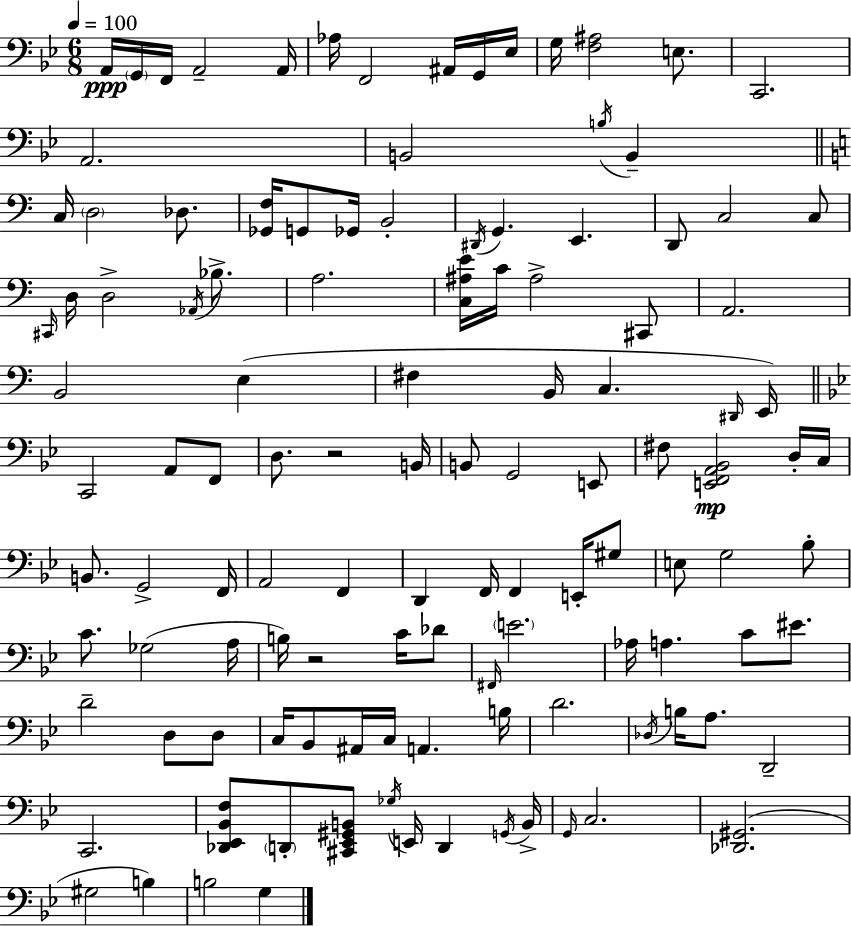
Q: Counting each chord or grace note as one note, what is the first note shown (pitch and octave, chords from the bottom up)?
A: A2